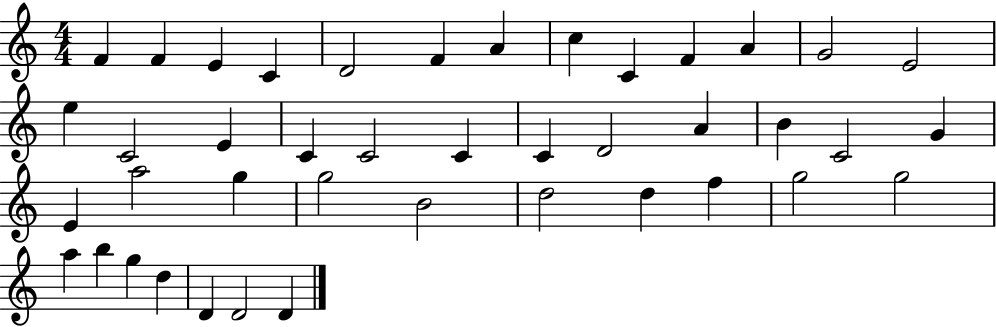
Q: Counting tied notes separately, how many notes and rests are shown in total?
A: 42